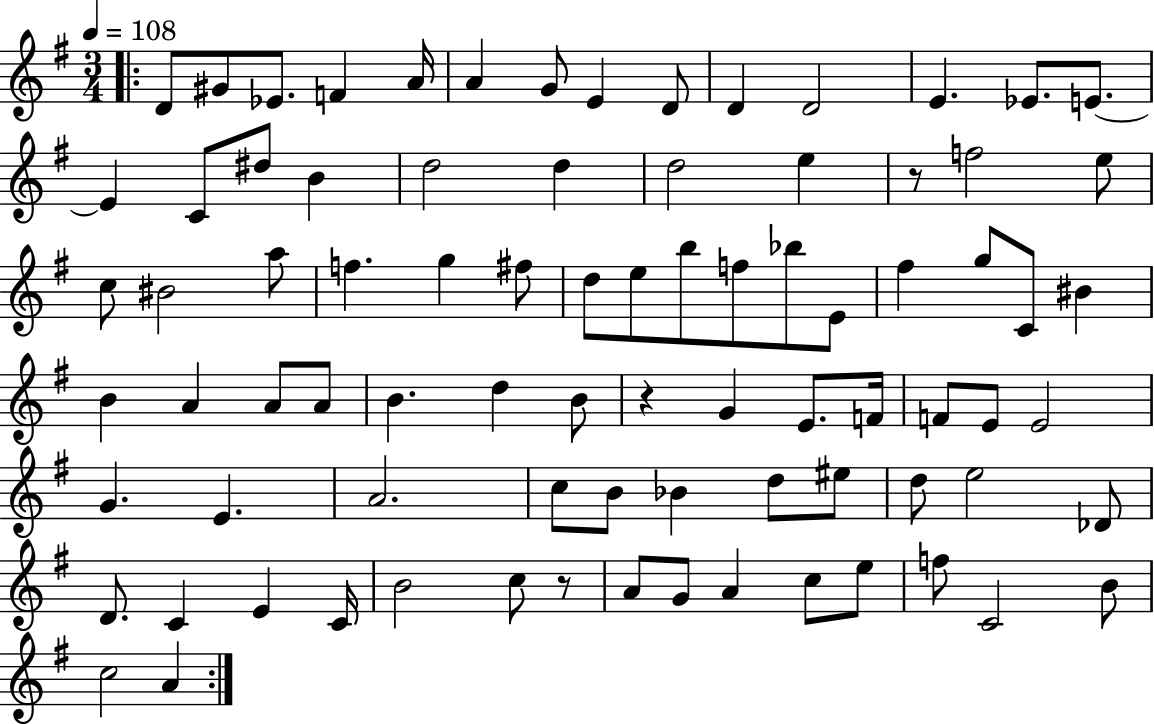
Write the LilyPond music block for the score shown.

{
  \clef treble
  \numericTimeSignature
  \time 3/4
  \key g \major
  \tempo 4 = 108
  \repeat volta 2 { \bar ".|:" d'8 gis'8 ees'8. f'4 a'16 | a'4 g'8 e'4 d'8 | d'4 d'2 | e'4. ees'8. e'8.~ | \break e'4 c'8 dis''8 b'4 | d''2 d''4 | d''2 e''4 | r8 f''2 e''8 | \break c''8 bis'2 a''8 | f''4. g''4 fis''8 | d''8 e''8 b''8 f''8 bes''8 e'8 | fis''4 g''8 c'8 bis'4 | \break b'4 a'4 a'8 a'8 | b'4. d''4 b'8 | r4 g'4 e'8. f'16 | f'8 e'8 e'2 | \break g'4. e'4. | a'2. | c''8 b'8 bes'4 d''8 eis''8 | d''8 e''2 des'8 | \break d'8. c'4 e'4 c'16 | b'2 c''8 r8 | a'8 g'8 a'4 c''8 e''8 | f''8 c'2 b'8 | \break c''2 a'4 | }
}